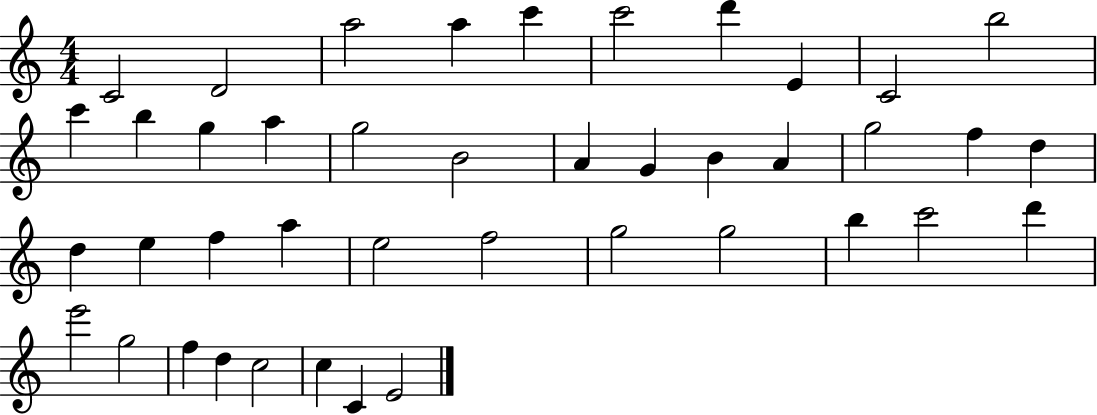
C4/h D4/h A5/h A5/q C6/q C6/h D6/q E4/q C4/h B5/h C6/q B5/q G5/q A5/q G5/h B4/h A4/q G4/q B4/q A4/q G5/h F5/q D5/q D5/q E5/q F5/q A5/q E5/h F5/h G5/h G5/h B5/q C6/h D6/q E6/h G5/h F5/q D5/q C5/h C5/q C4/q E4/h